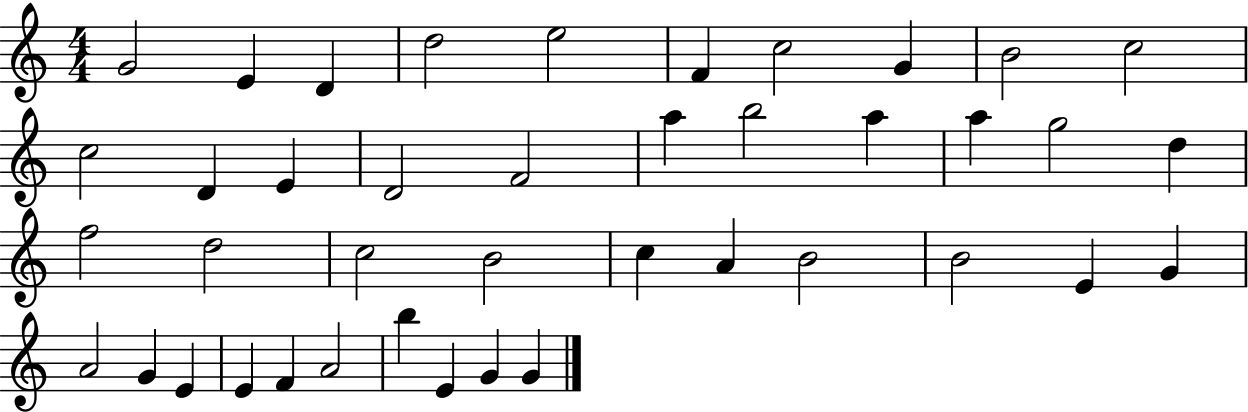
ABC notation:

X:1
T:
M:4/4
L:1/8
K:C
G4 E2 D2 | d4 e4 | F2 c4 G2 | B4 c4 |
c4 D2 E2 | D4 F4 | a2 b4 a2 | a2 g4 d2 |
f4 d4 | c4 B4 | c2 A2 B4 | B4 E2 G2 |
A4 G2 E2 | E2 F2 A4 | b2 E2 G2 G2 |]